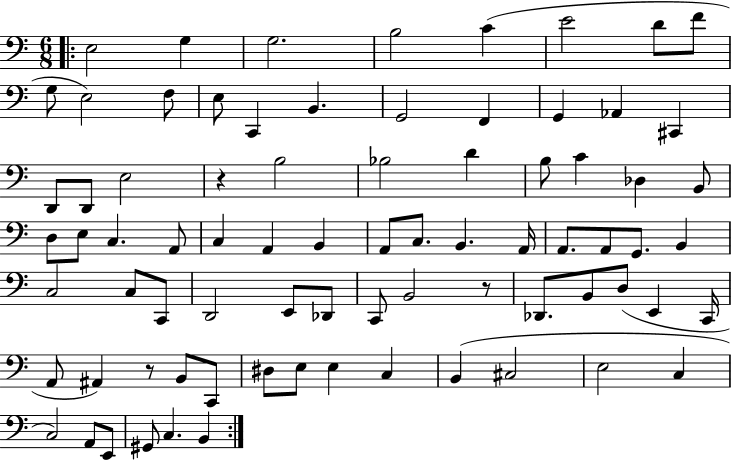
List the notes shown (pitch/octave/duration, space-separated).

E3/h G3/q G3/h. B3/h C4/q E4/h D4/e F4/e G3/e E3/h F3/e E3/e C2/q B2/q. G2/h F2/q G2/q Ab2/q C#2/q D2/e D2/e E3/h R/q B3/h Bb3/h D4/q B3/e C4/q Db3/q B2/e D3/e E3/e C3/q. A2/e C3/q A2/q B2/q A2/e C3/e. B2/q. A2/s A2/e. A2/e G2/e. B2/q C3/h C3/e C2/e D2/h E2/e Db2/e C2/e B2/h R/e Db2/e. B2/e D3/e E2/q C2/s A2/e A#2/q R/e B2/e C2/e D#3/e E3/e E3/q C3/q B2/q C#3/h E3/h C3/q C3/h A2/e E2/e G#2/e C3/q. B2/q